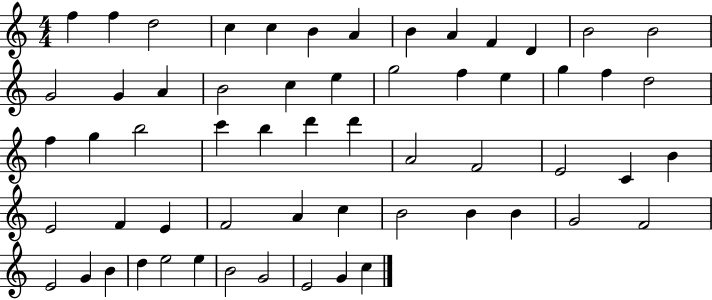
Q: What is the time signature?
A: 4/4